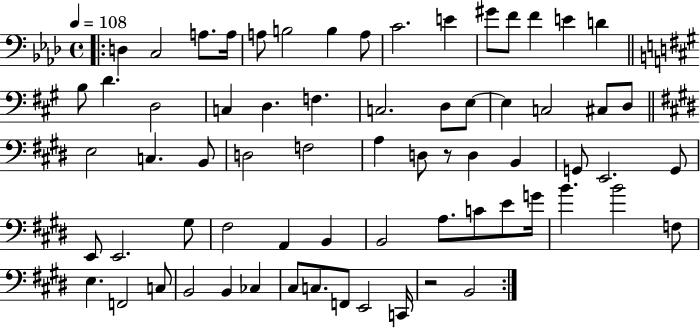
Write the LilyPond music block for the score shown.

{
  \clef bass
  \time 4/4
  \defaultTimeSignature
  \key aes \major
  \tempo 4 = 108
  \repeat volta 2 { \bar ".|:" d4 c2 a8. a16 | a8 b2 b4 a8 | c'2. e'4 | gis'8 f'8 f'4 e'4 d'4 | \break \bar "||" \break \key a \major b8 d'4. d2 | c4 d4. f4. | c2. d8 e8~ | e4 c2 cis8 d8 | \break \bar "||" \break \key e \major e2 c4. b,8 | d2 f2 | a4 d8 r8 d4 b,4 | g,8 e,2. g,8 | \break e,8 e,2. gis8 | fis2 a,4 b,4 | b,2 a8. c'8 e'8 g'16 | b'4. b'2 f8 | \break e4. f,2 c8 | b,2 b,4 ces4 | cis8 c8. f,8 e,2 c,16 | r2 b,2 | \break }
}